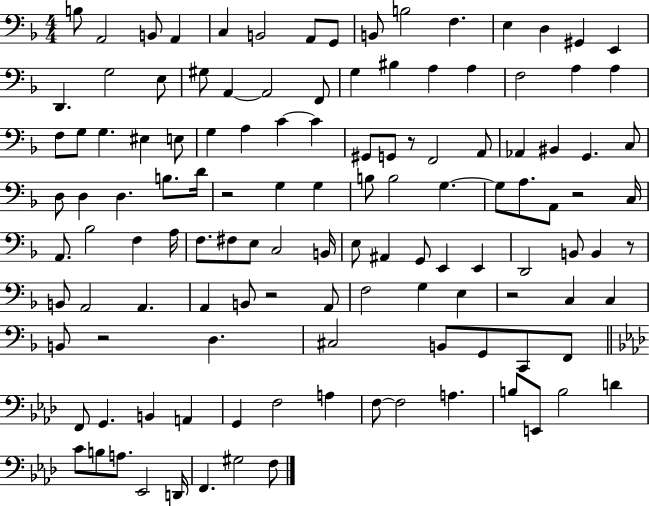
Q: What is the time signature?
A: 4/4